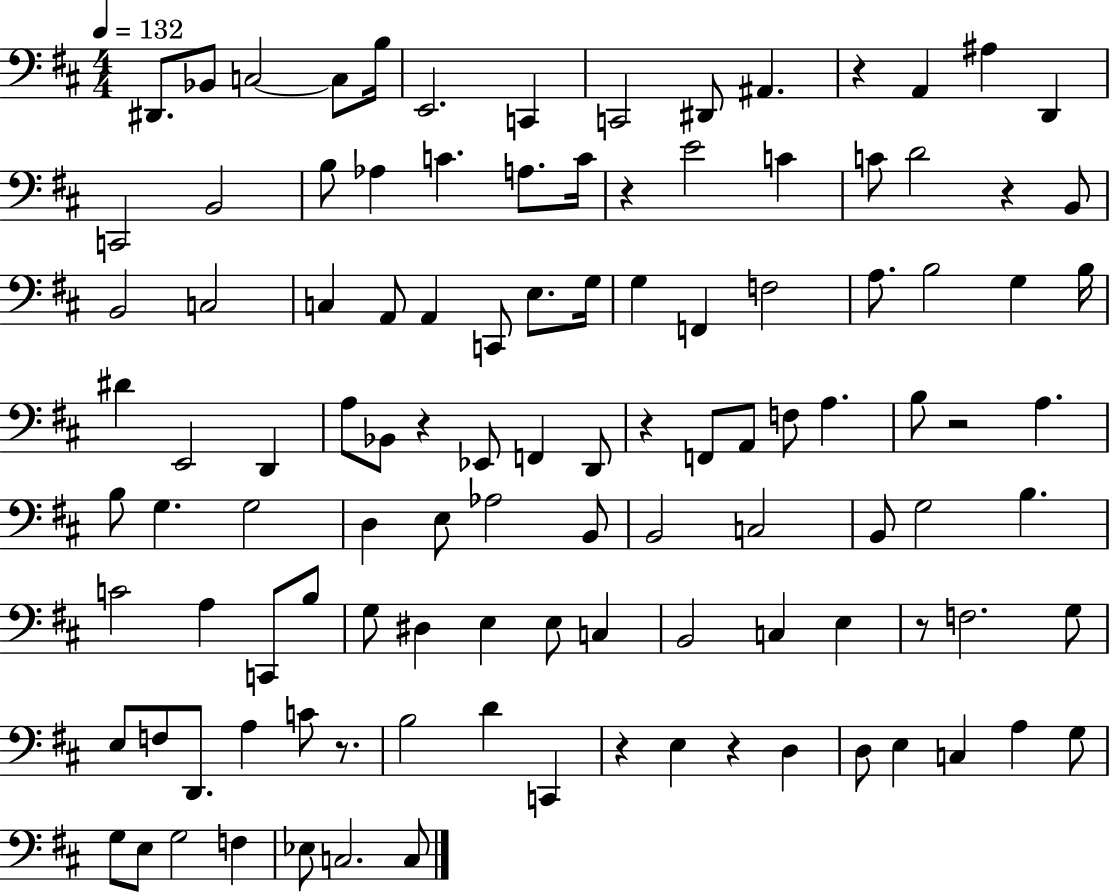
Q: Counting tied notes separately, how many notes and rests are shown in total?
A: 112